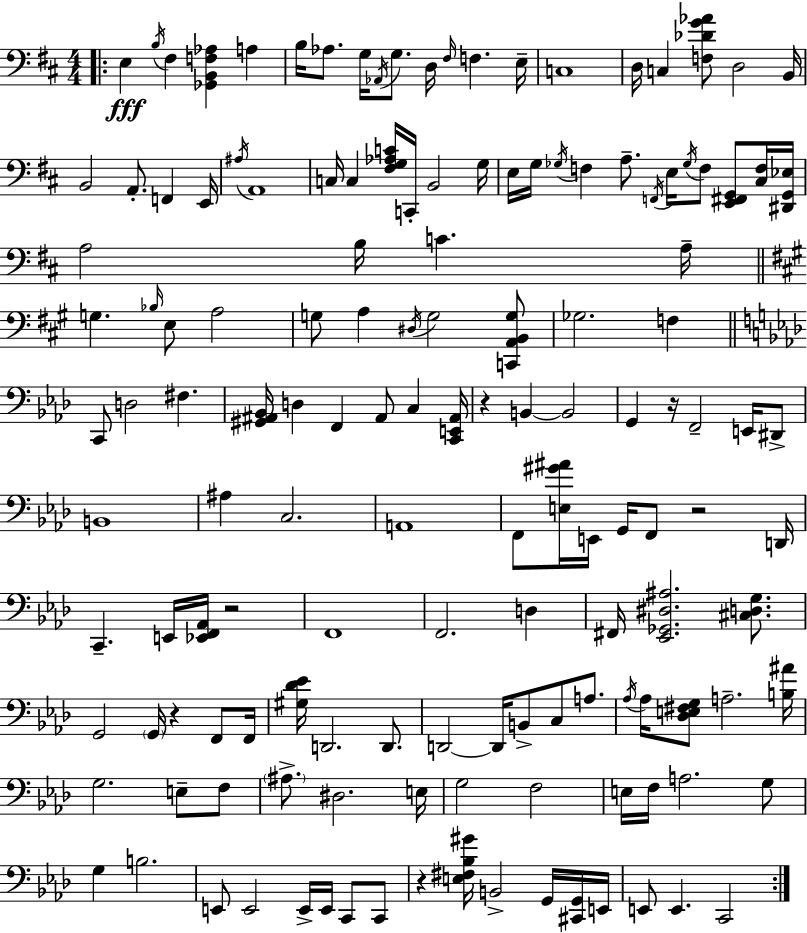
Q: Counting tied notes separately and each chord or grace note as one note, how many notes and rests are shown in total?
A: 144